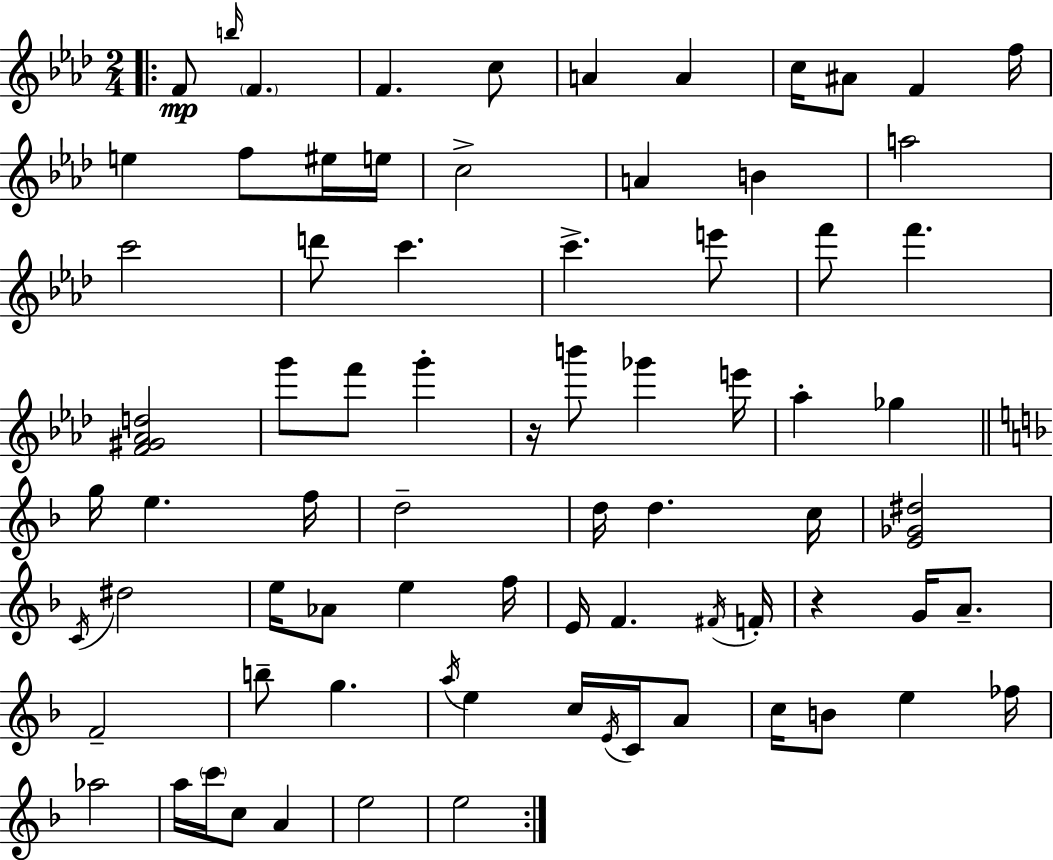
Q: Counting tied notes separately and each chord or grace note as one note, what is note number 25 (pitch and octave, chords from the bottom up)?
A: F6